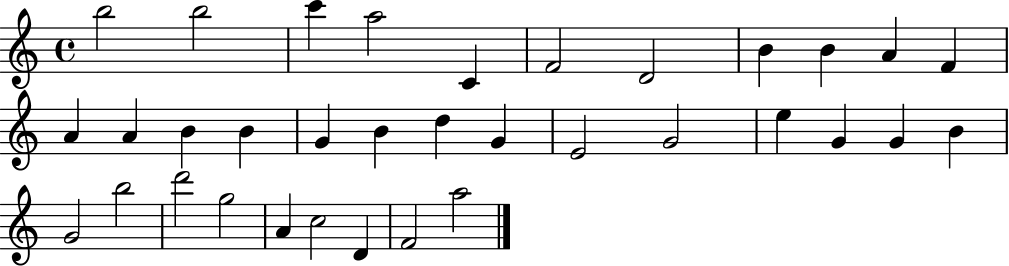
B5/h B5/h C6/q A5/h C4/q F4/h D4/h B4/q B4/q A4/q F4/q A4/q A4/q B4/q B4/q G4/q B4/q D5/q G4/q E4/h G4/h E5/q G4/q G4/q B4/q G4/h B5/h D6/h G5/h A4/q C5/h D4/q F4/h A5/h